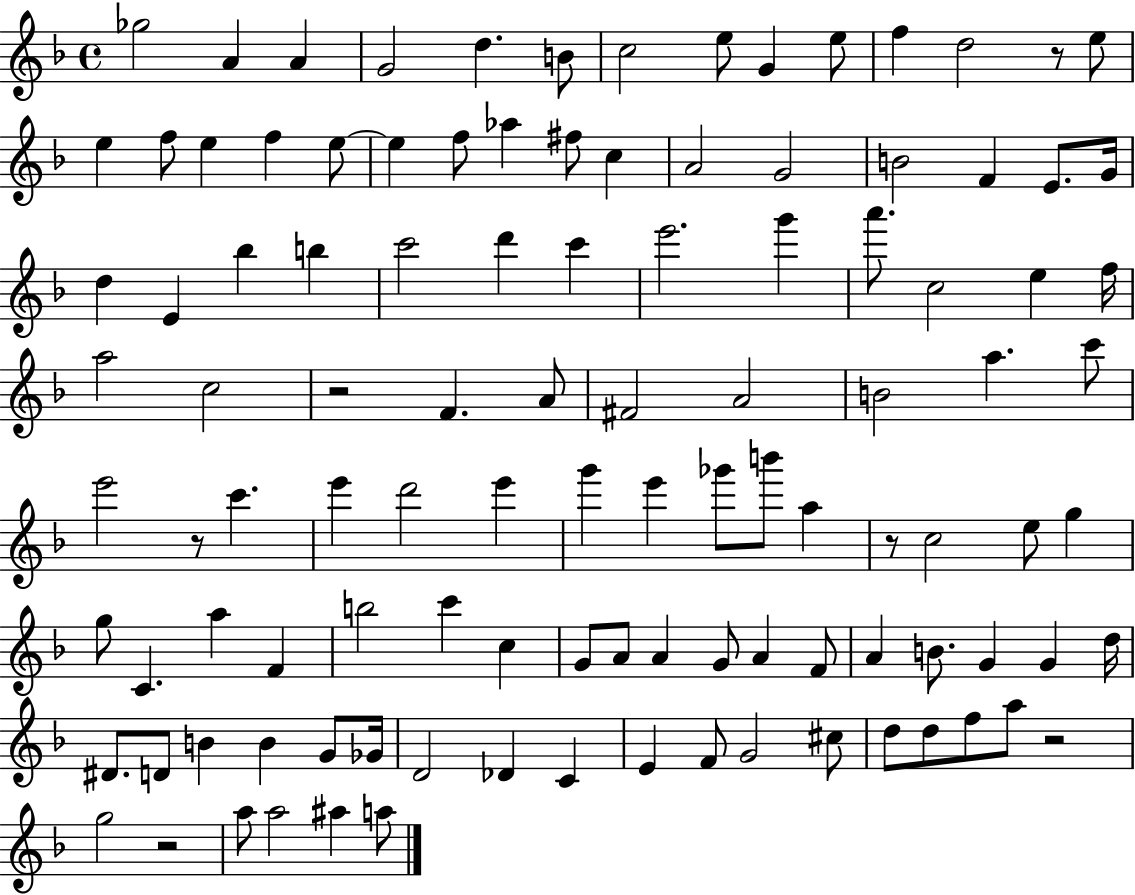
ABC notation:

X:1
T:
M:C
L:1/8
K:F
_g4 A2 A2 | G4 d3 =B | c4 e G2 e | f2 d4 z e |
e2 f e2 f2 e- | e2 f _a2 ^f c2 | A4 G4 | =B4 F2 E3/2 G/2 |
d2 E2 b2 =b2 | c'4 d'2 c'2 | e'6 g'2 | a'3/2 c4 e2 f/2 |
a4 c4 | z4 F3 A | ^F4 A4 | =B4 a3 c' |
e'4 z c'3 | e'2 d'4 e'2 | g'2 e'2 _g' =b' a2 | z c4 e g2 |
g C3 a2 F2 | =b4 c'2 c2 | G A A2 G A2 F | A2 =B3/2 G2 G2 d/2 |
^D3/2 =D =B2 =B2 G _G/2 | D4 _D2 C2 | E2 F G4 ^c | d d f a z4 |
g4 z4 | a a4 ^a2 =a |]